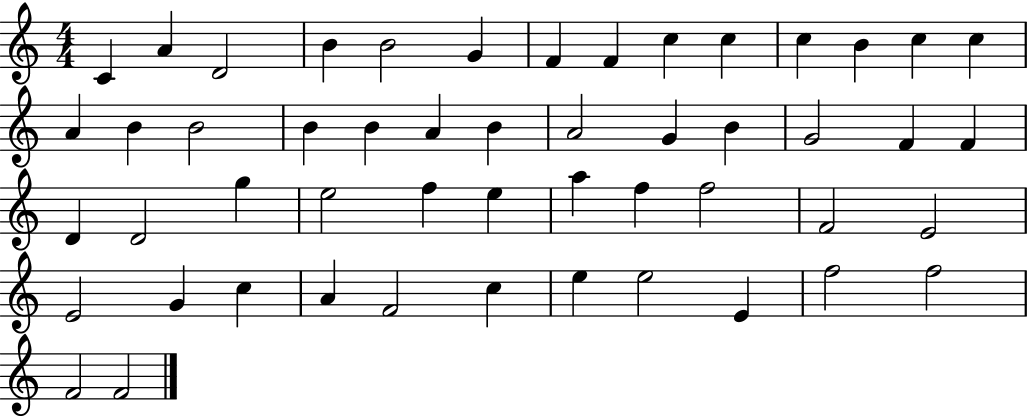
C4/q A4/q D4/h B4/q B4/h G4/q F4/q F4/q C5/q C5/q C5/q B4/q C5/q C5/q A4/q B4/q B4/h B4/q B4/q A4/q B4/q A4/h G4/q B4/q G4/h F4/q F4/q D4/q D4/h G5/q E5/h F5/q E5/q A5/q F5/q F5/h F4/h E4/h E4/h G4/q C5/q A4/q F4/h C5/q E5/q E5/h E4/q F5/h F5/h F4/h F4/h